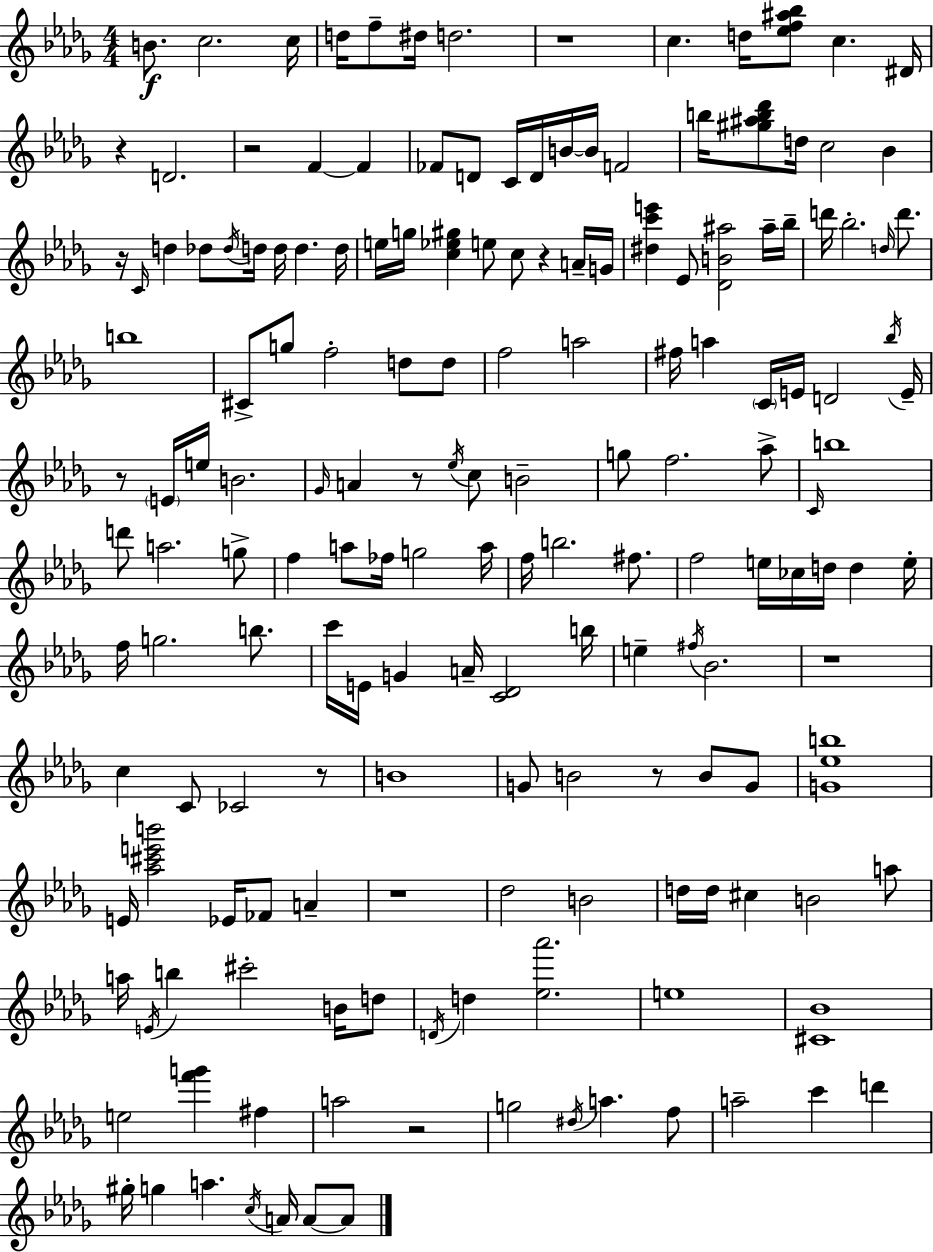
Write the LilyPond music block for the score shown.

{
  \clef treble
  \numericTimeSignature
  \time 4/4
  \key bes \minor
  b'8.\f c''2. c''16 | d''16 f''8-- dis''16 d''2. | r1 | c''4. d''16 <ees'' f'' ais'' bes''>8 c''4. dis'16 | \break r4 d'2. | r2 f'4~ f'4 | fes'8 d'8 c'16 d'16 b'16~ b'16 f'2 | b''16 <gis'' ais'' b'' des'''>8 d''16 c''2 bes'4 | \break r16 \grace { c'16 } d''4 des''8 \acciaccatura { des''16 } d''16 d''16 d''4. d''16 | e''16 g''16 <c'' ees'' gis''>4 e''8 c''8 r4 a'16-- g'16 | <dis'' c''' e'''>4 ees'8 <des' b' ais''>2 ais''16-- bes''16-- | d'''16 bes''2.-. \grace { d''16 } d'''8. | \break b''1 | cis'8-> g''8 f''2-. d''8 d''8 | f''2 a''2 | fis''16 a''4 \parenthesize c'16 e'16 d'2 \acciaccatura { bes''16 } e'16-- | \break r8 \parenthesize e'16 e''16 b'2. | \grace { ges'16 } a'4 r8 \acciaccatura { ees''16 } c''8 b'2-- | g''8 f''2. aes''8-> | \grace { c'16 } b''1 | \break d'''8 a''2. g''8-> | f''4 a''8 fes''16 g''2 a''16 | f''16 b''2. fis''8. | f''2 e''16 ces''16 d''16 d''4 e''16-. | \break f''16 g''2. b''8. | c'''16 e'16 g'4 a'16-- <c' des'>2 b''16 | e''4-- \acciaccatura { fis''16 } bes'2. | r1 | \break c''4 c'8 ces'2 r8 | b'1 | g'8 b'2 r8 b'8 g'8 | <g' ees'' b''>1 | \break e'16 <aes'' cis''' e''' b'''>2 ees'16 fes'8 a'4-- | r1 | des''2 b'2 | d''16 d''16 cis''4 b'2 a''8 | \break a''16 \acciaccatura { e'16 } b''4 cis'''2-. b'16 d''8 | \acciaccatura { d'16 } d''4 <ees'' aes'''>2. | e''1 | <cis' bes'>1 | \break e''2 <f''' g'''>4 fis''4 | a''2 r2 | g''2 \acciaccatura { dis''16 } a''4. f''8 | a''2-- c'''4 d'''4 | \break gis''16-. g''4 a''4. \acciaccatura { c''16 } a'16 a'8~ a'8 | \bar "|."
}